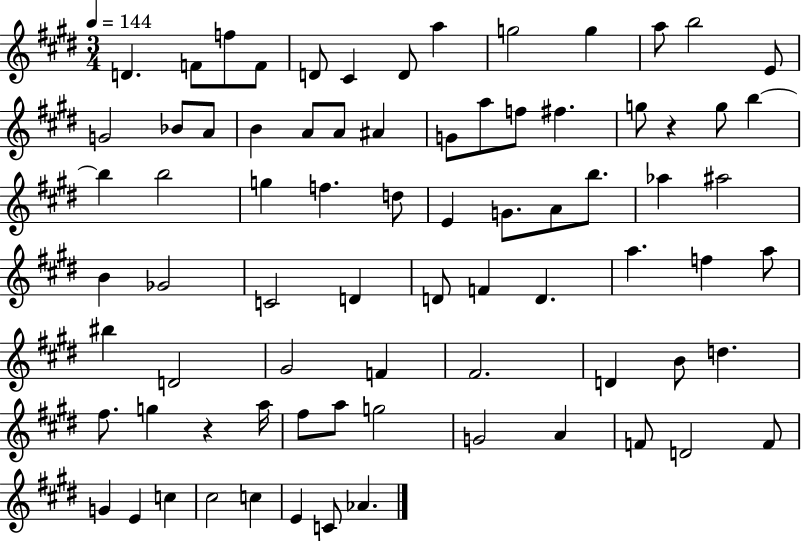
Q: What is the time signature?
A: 3/4